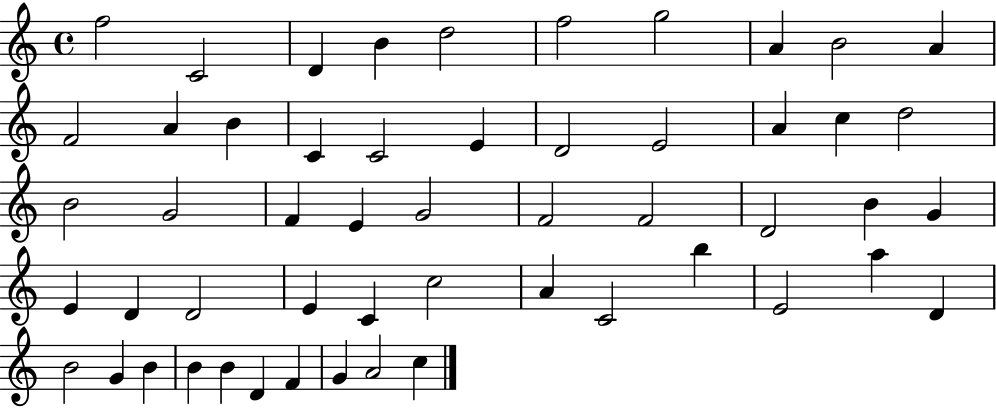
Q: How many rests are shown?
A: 0